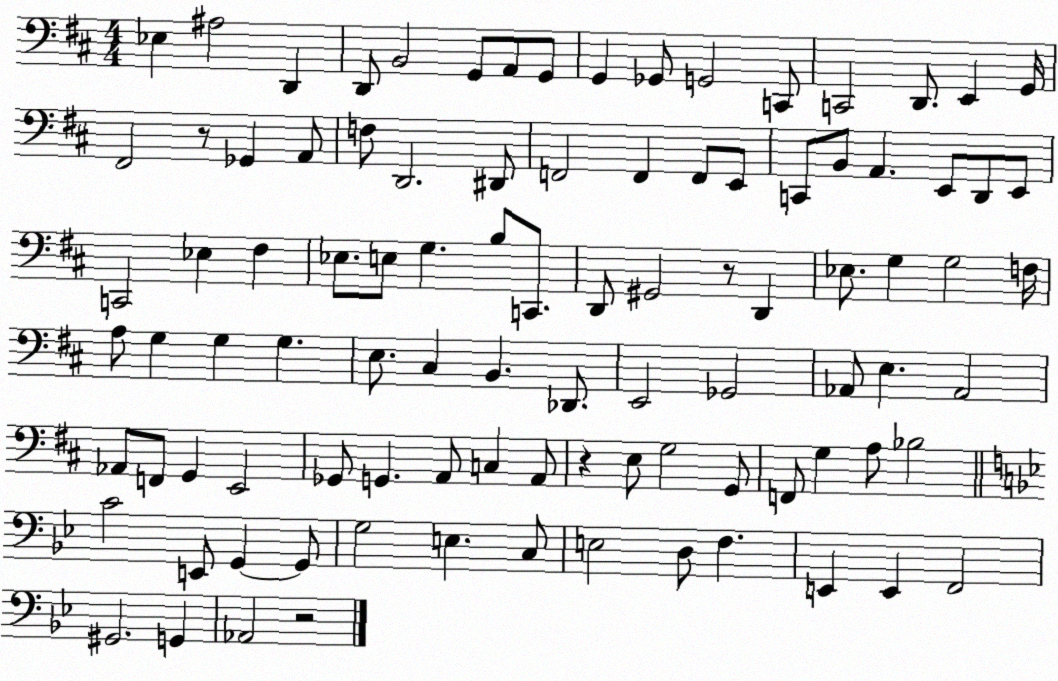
X:1
T:
M:4/4
L:1/8
K:D clef=bass
_E,2 ^A,4 D,,2 | D,, B,,4 G,, A,, G,, | G,,2 _G,, =G,,4 =C,, | =C,,4 D,,3/2 E,,2 G,,/2 |
F,,4 z _G,,2 A,, | =F, D,,6 ^D,, | =F,,4 =F,,2 =F,, E,, | =C,, B,, A,,3 E,, D,, E,, |
=C,,4 _E,2 F,2 | _E,3/2 =E, G,3 B, =C,,3/2 | D,, ^G,,4 z D,,2 | _E,3/2 G,2 G,4 =F,/2 |
A, G,2 G,2 G,3 | E,3/2 C,2 B,,3 _D,,3/2 | E,,4 _G,,4 | _A,, E,3 _A,,4 |
_A,, =F,, G,,2 E,,4 | _G,, =G,,3 A,, =C,2 A,, | z2 E, G,4 G,, | =F,, G,2 A, _B,4 ||
K:Bb clef=bass
C4 =E,, G,,2- G,, | G,4 =E,3 C, | =E,4 D, F,3 | =E,,2 =E,,2 F,,4 |
^G,,6 =G,,2 | _A,,4 z4 |]